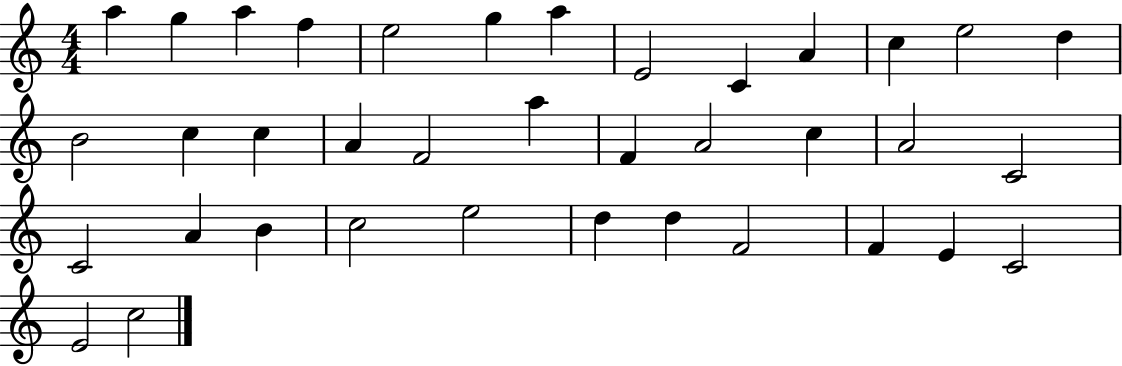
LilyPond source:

{
  \clef treble
  \numericTimeSignature
  \time 4/4
  \key c \major
  a''4 g''4 a''4 f''4 | e''2 g''4 a''4 | e'2 c'4 a'4 | c''4 e''2 d''4 | \break b'2 c''4 c''4 | a'4 f'2 a''4 | f'4 a'2 c''4 | a'2 c'2 | \break c'2 a'4 b'4 | c''2 e''2 | d''4 d''4 f'2 | f'4 e'4 c'2 | \break e'2 c''2 | \bar "|."
}